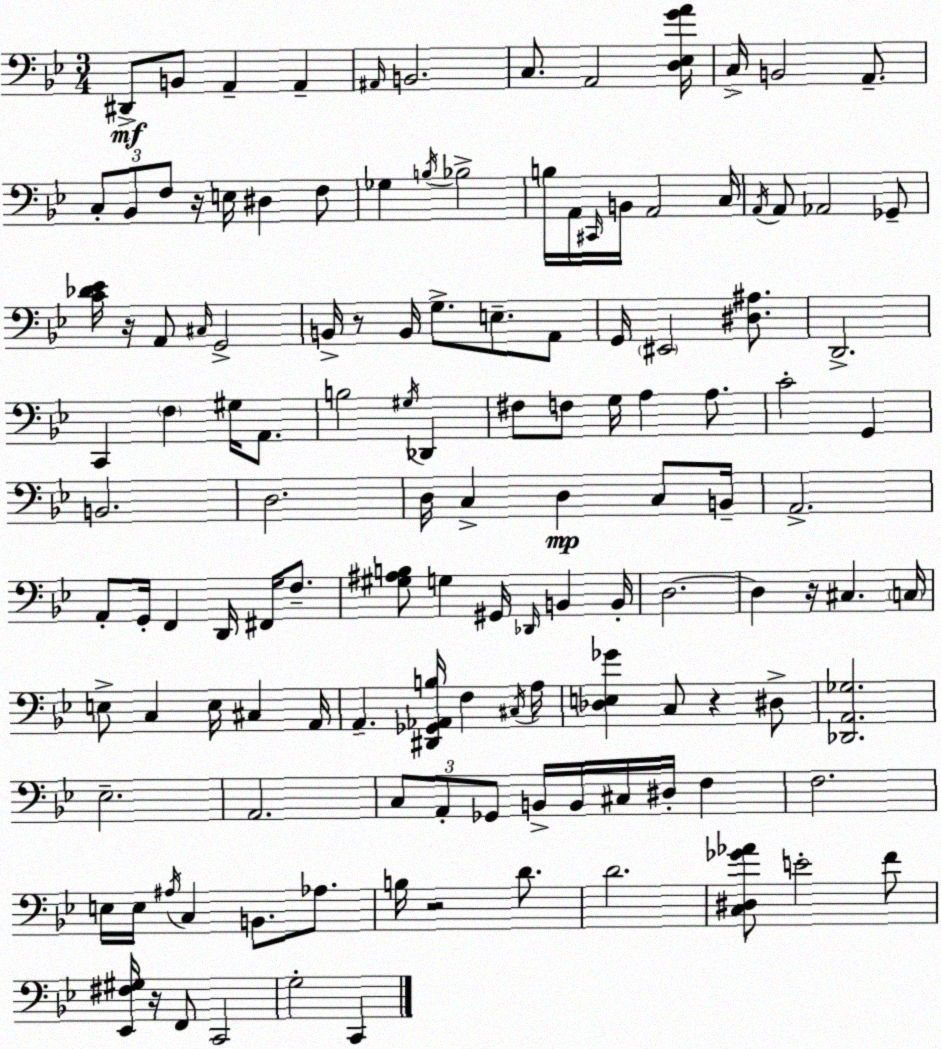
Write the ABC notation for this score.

X:1
T:
M:3/4
L:1/8
K:Bb clef=bass
!mf!!accent!^D,, =B,, !tenuto!A,,2 !tenuto!A,,2 | {^A,,/2} =B,,6 | C,3/2 A,,4 [D,E,GA]/2 | !accent!C,/2 =B,,4 !tenuto!A,,3/2 |
(3.C, B,, F, z/2 =E,/2 ^D,2 F, | _G,2 {/=B,/2} !accent!_B,4 | =B,/2 A,,/2 {^C,,/2} =B,,/2 A,,4 =C,/2 | {/A,,/2} A,, _A,,4 !tenuto!_G,, |
[C_DE]/2 z/2 A,, {^C,/2} !accent!G,,4 | !accent!=B,,/2 z =B,,/2 !accent!G,3/2 !tenuto!=E,3/2 A,, | G,,/2 ^E,,4 [^D,^A,]3/2 | !accent!D,,6 |
C,,2 F,2 ^G,/2 A,,3/2 | =B,4 {/^G,/2} _D,,2 | ^F, =F, G,/2 A,2 A,3/2 | .C4 G,,2 |
=B,,6 | D,6 | D,/2 !accent!C,2 !mp!D,2 C, !tenuto!=B,,/2 | !accent!A,,6 |
.A,, .G,,/2 F,,2 D,,/2 ^F,,/2 !tenuto!=F,3/2 | [^G,^A,=B,] =G,2 ^G,,/2 {_D,,/2} =B,,2 .=B,,/2 | D,6- | D,2 z/2 ^C,3 =C,/2 |
!accent!=E, C,2 =E,/2 ^C,2 A,,/2 | !tenuto!A,,3 [^D,,_G,,_A,,=B,]/2 F,2 {/^C,/2} =A,/2 | [_D,=E,_G]2 C, z2 !accent!^D, | [_D,,A,,_G,]6 |
!tenuto!E,6 | A,,6 | (3C, .A,, _G,, !accent!=B,,/2 =B,,/2 ^C,/2 .^D,/2 F,2 | F,6 |
=E,/2 =E,/2 {/^A,/2} C,2 =B,,3/2 _A,3/2 | =B,/2 z4 D3/2 | D6 | [C,^D,_G_A] .=E4 F |
[E,,^F,^G,]/2 z/2 =F,, C,,4 | .G,4 C,,2 |]